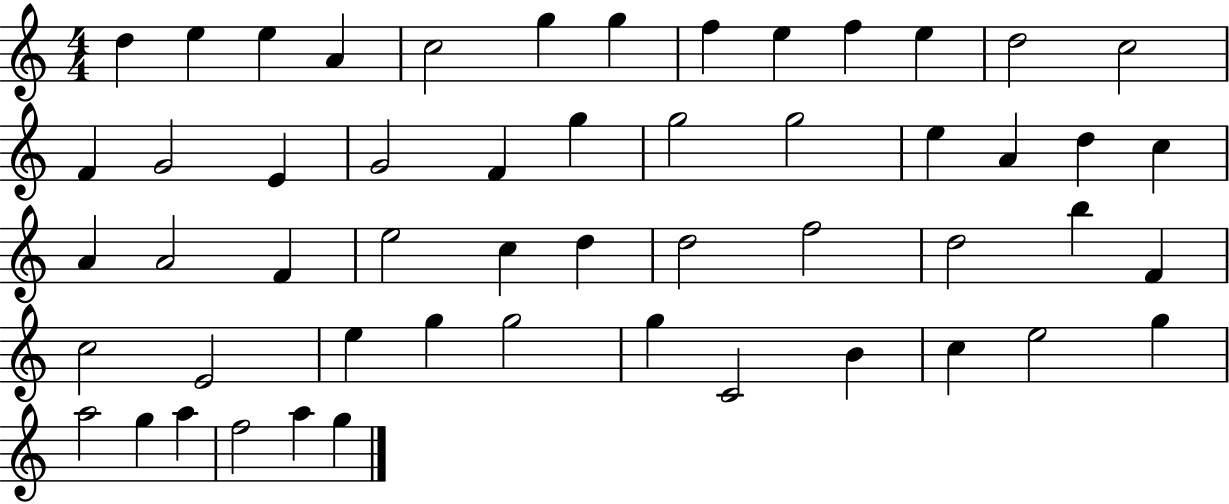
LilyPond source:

{
  \clef treble
  \numericTimeSignature
  \time 4/4
  \key c \major
  d''4 e''4 e''4 a'4 | c''2 g''4 g''4 | f''4 e''4 f''4 e''4 | d''2 c''2 | \break f'4 g'2 e'4 | g'2 f'4 g''4 | g''2 g''2 | e''4 a'4 d''4 c''4 | \break a'4 a'2 f'4 | e''2 c''4 d''4 | d''2 f''2 | d''2 b''4 f'4 | \break c''2 e'2 | e''4 g''4 g''2 | g''4 c'2 b'4 | c''4 e''2 g''4 | \break a''2 g''4 a''4 | f''2 a''4 g''4 | \bar "|."
}